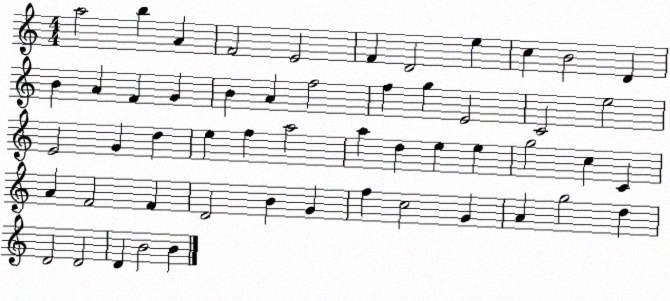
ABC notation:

X:1
T:
M:4/4
L:1/8
K:C
a4 b2 A2 | F4 E4 | F2 D4 e2 | c2 B4 D2 |
B2 A2 F2 G2 | B2 A2 f4 | f2 g2 E4 | C4 e4 |
E4 G2 d2 | e2 f2 a4 | a2 d2 e2 e2 | g4 c2 C2 |
A2 F4 F2 | D4 B2 G2 | f2 c4 G2 | A2 g4 d2 |
D4 D4 | D2 B4 B2 |]